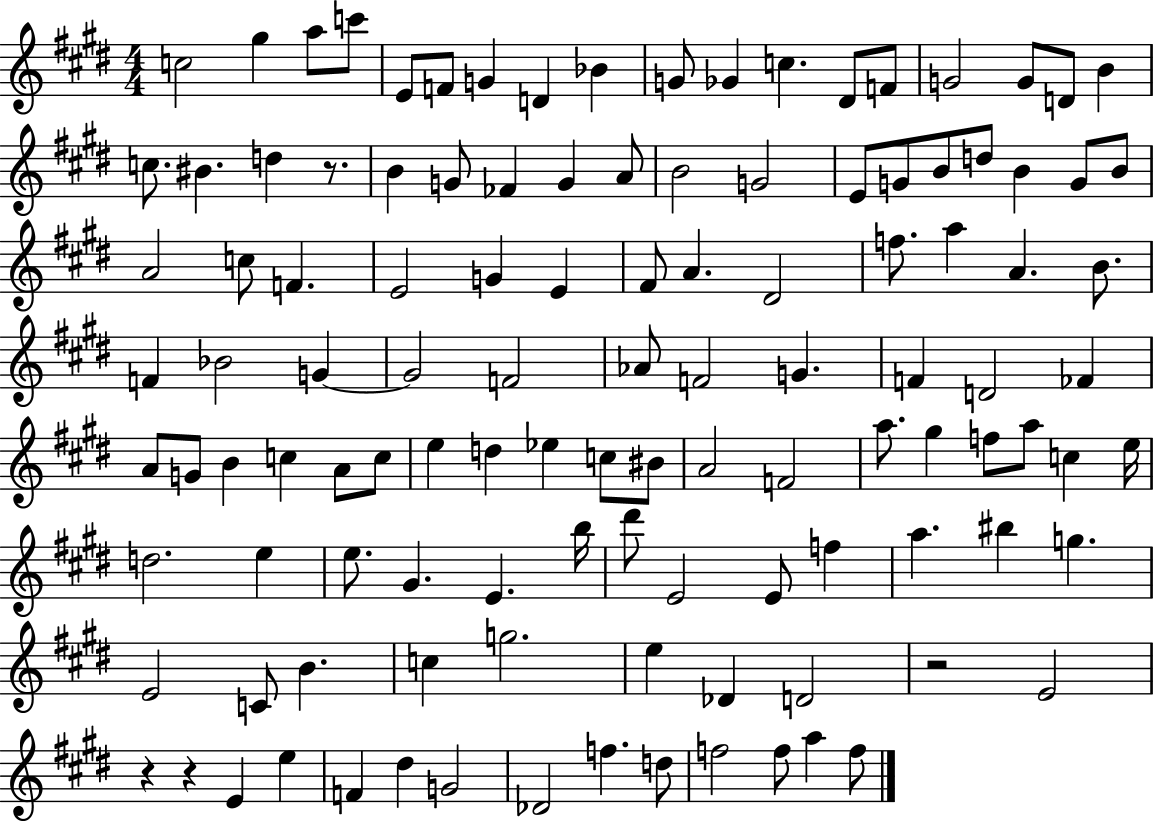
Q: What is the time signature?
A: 4/4